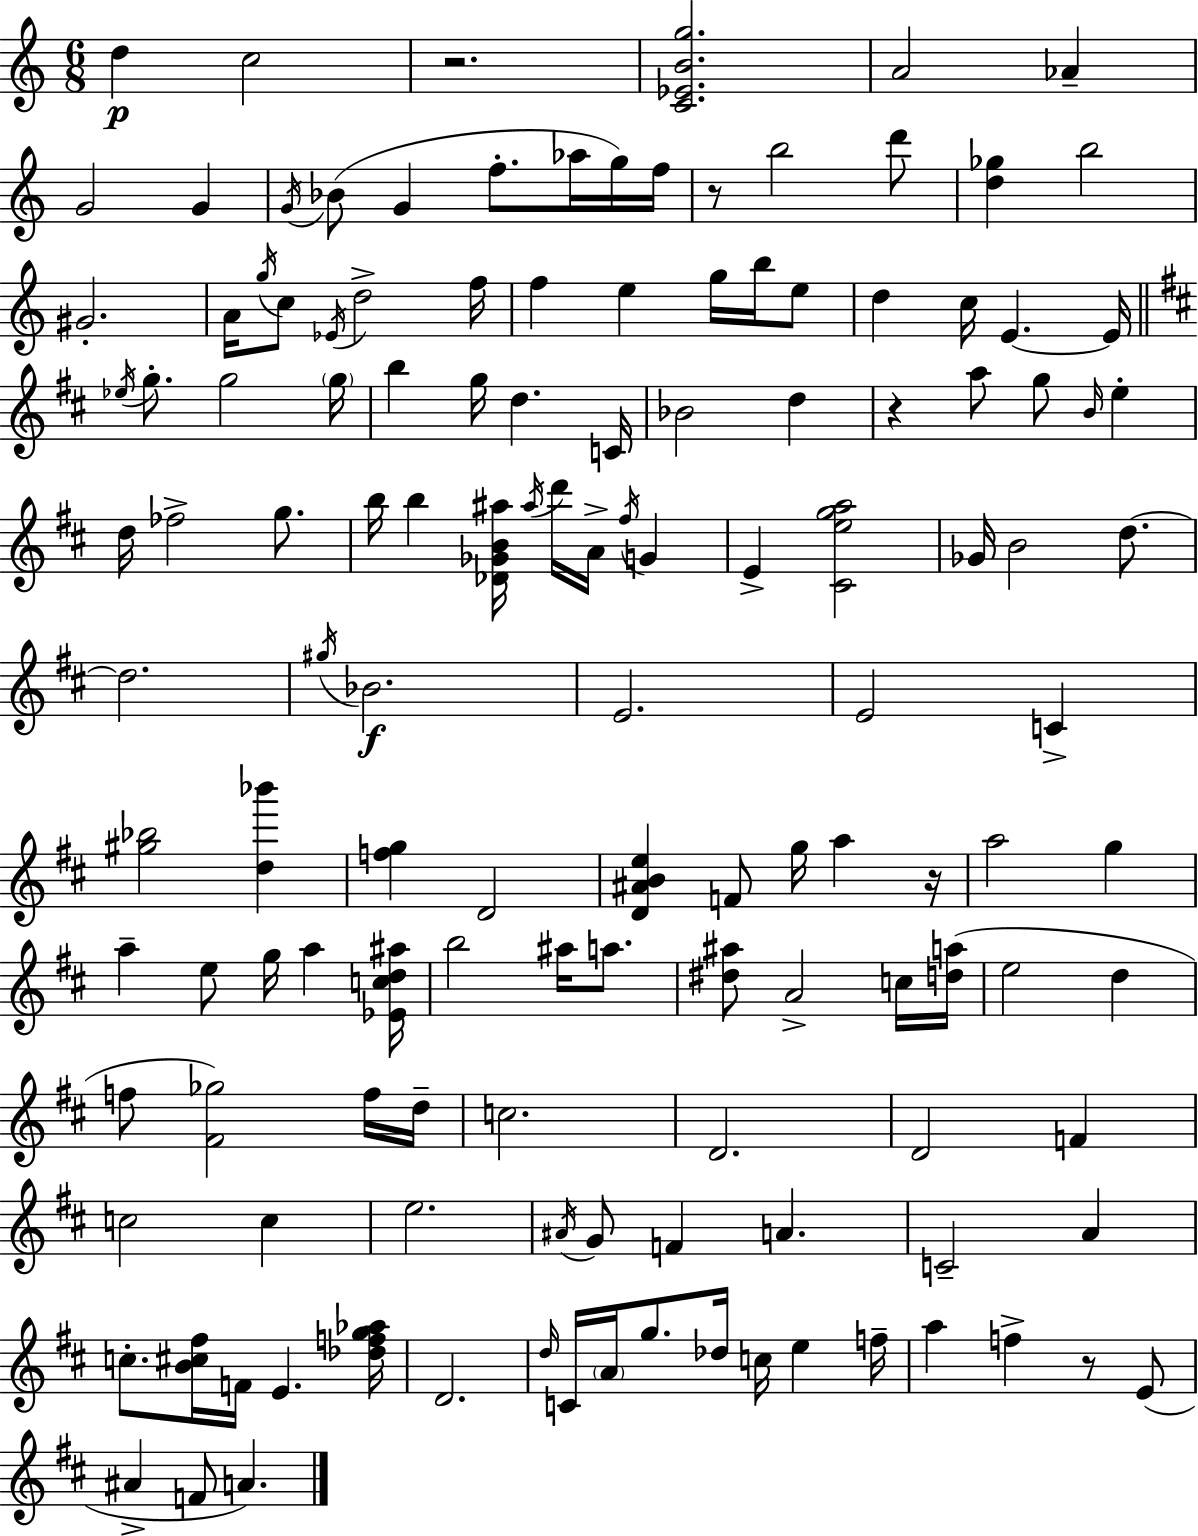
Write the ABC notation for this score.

X:1
T:
M:6/8
L:1/8
K:C
!p!d2 c4 | z6 | [C_EBg]6 | A4 !tenuto!_A2 |
G4 G2 | {/G/2} (_B G2 .f3/2 _a/2 g/2) f/2 | z b4 d' | [d_g]2 b4 |
.^G6 | A/2 {/g/2} c {/_E/2} !accent!d4 f/2 | f2 e2 g/2 b/2 e | d2 c/2 E3- E/2 ||
K:D
{/_e/2} .g3/2 g4 g/2 | b2 g/2 d3 =C/2 | _B4 d2 | z2 a g {B/2} .e2 |
d/2 !accent!_f4 g3/2 | b/2 b2 [_D_GB^a]/2 {/^a/2} =d'/2 !accent!=A/2 {/f/2} =G2 | !accent!E2 [Cega]4 | _G/2 B4 d3/2- |
d6 | {/^g/2} !f!_B6 | E6 | E4 !accent!=C2 |
[^g_b]4 [d_b']2 | [=fg]2 D4 | [D^ABe]2 =F g/2 =a2 z/2 | a4 g2 |
!tenuto!a2 e g/2 a2 [_E=cd^a]/2 | b4 ^a/2 =a3/2 | [^d^a] !accent!=A4 =c/2 ([=d=a]/2 | e4 d2 |
=f [^F_g]4) =f/2 !tenuto!d/2 | =c6 | D6 | D4 =F2 |
=c4 =c2 | e6 | {/^A/2} G =F2 =A3 | !tenuto!=C4 A2 |
.=c3/2 [B^cf]/2 =F/2 E3 [_d=fg_a]/2 | D6 | {d/2} =C/2 A/2 g3/2 _d/2 =c/2 e2 !tenuto!=f/2 | a2 !accent!=f2 z (E |
!accent!^A2 =F =A3) |]